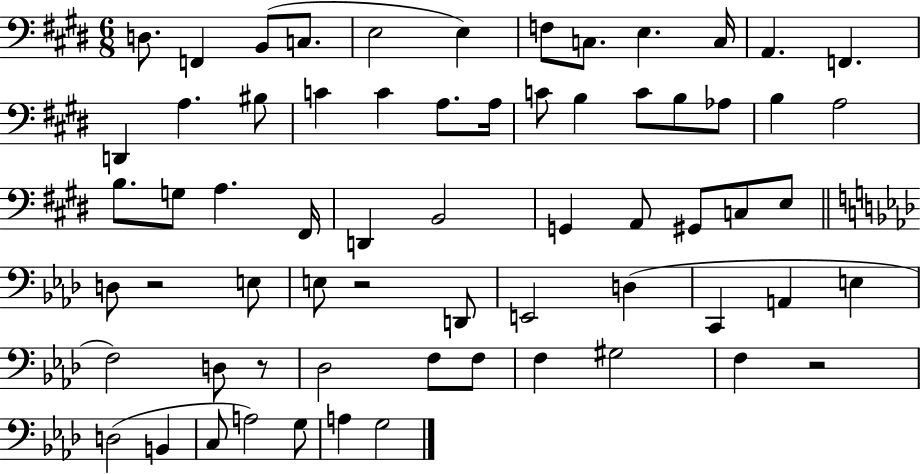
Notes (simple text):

D3/e. F2/q B2/e C3/e. E3/h E3/q F3/e C3/e. E3/q. C3/s A2/q. F2/q. D2/q A3/q. B#3/e C4/q C4/q A3/e. A3/s C4/e B3/q C4/e B3/e Ab3/e B3/q A3/h B3/e. G3/e A3/q. F#2/s D2/q B2/h G2/q A2/e G#2/e C3/e E3/e D3/e R/h E3/e E3/e R/h D2/e E2/h D3/q C2/q A2/q E3/q F3/h D3/e R/e Db3/h F3/e F3/e F3/q G#3/h F3/q R/h D3/h B2/q C3/e A3/h G3/e A3/q G3/h